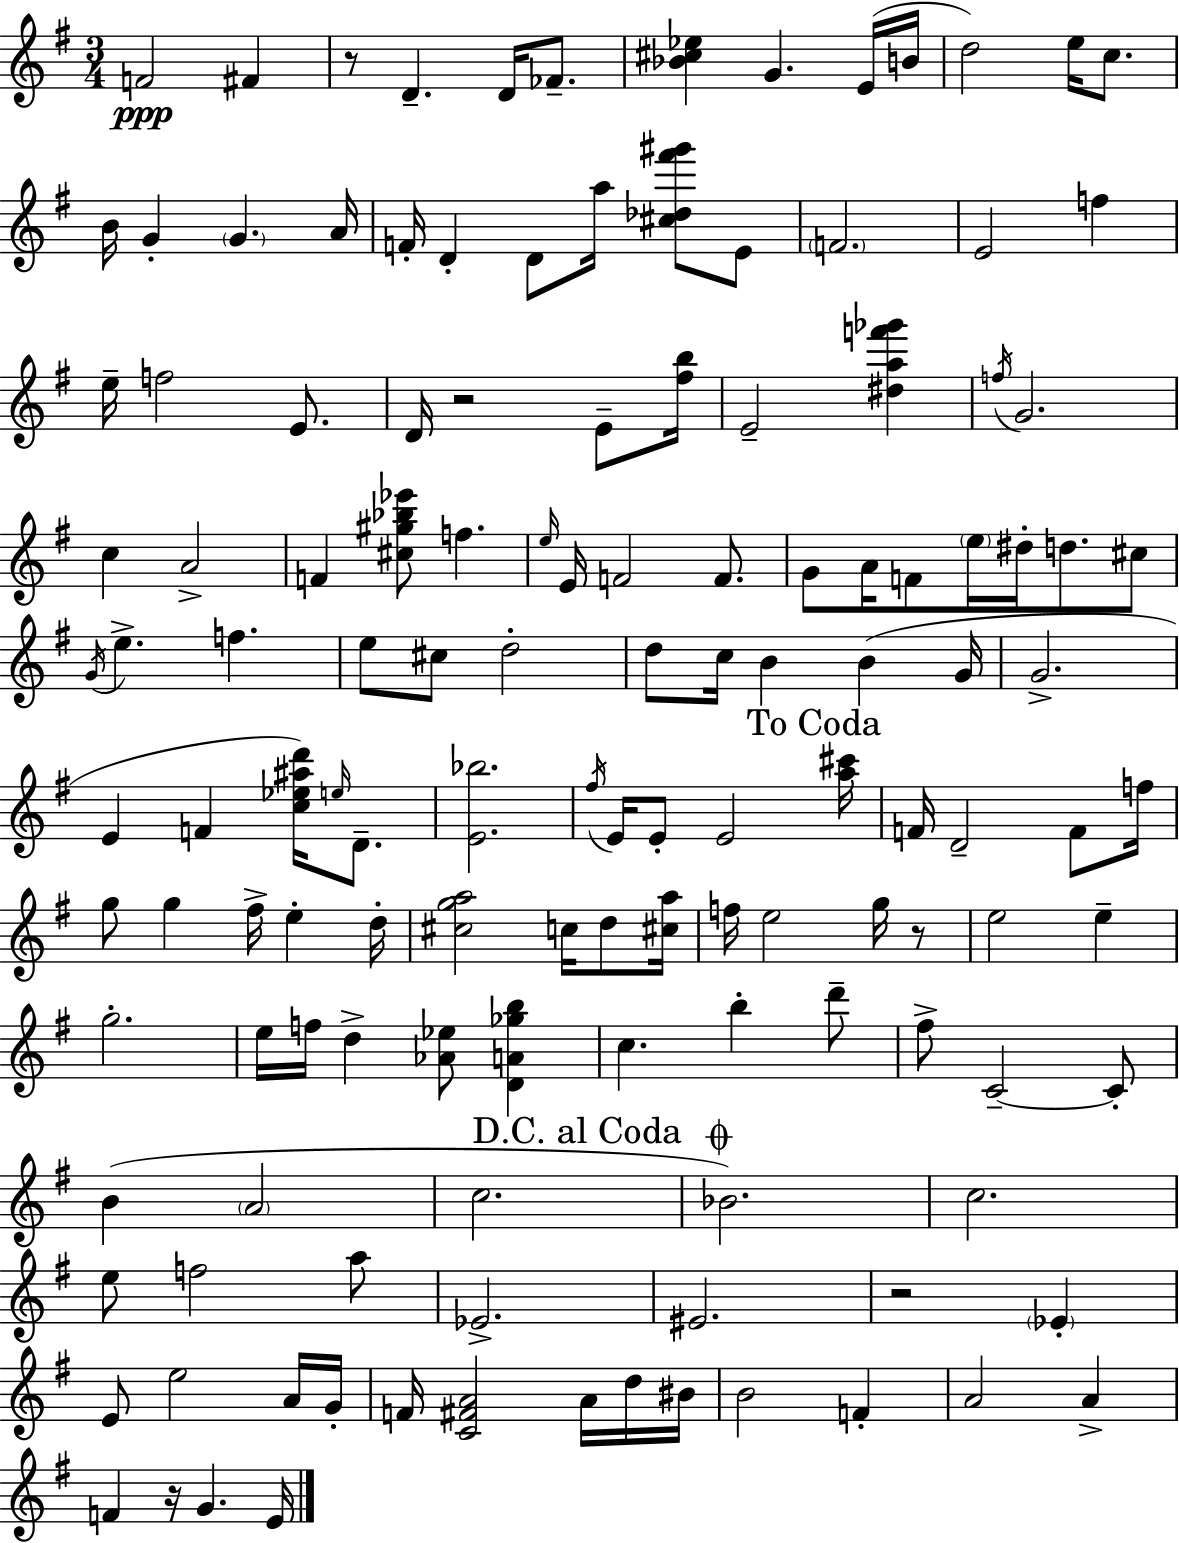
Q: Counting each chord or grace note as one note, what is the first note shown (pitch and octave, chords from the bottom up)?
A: F4